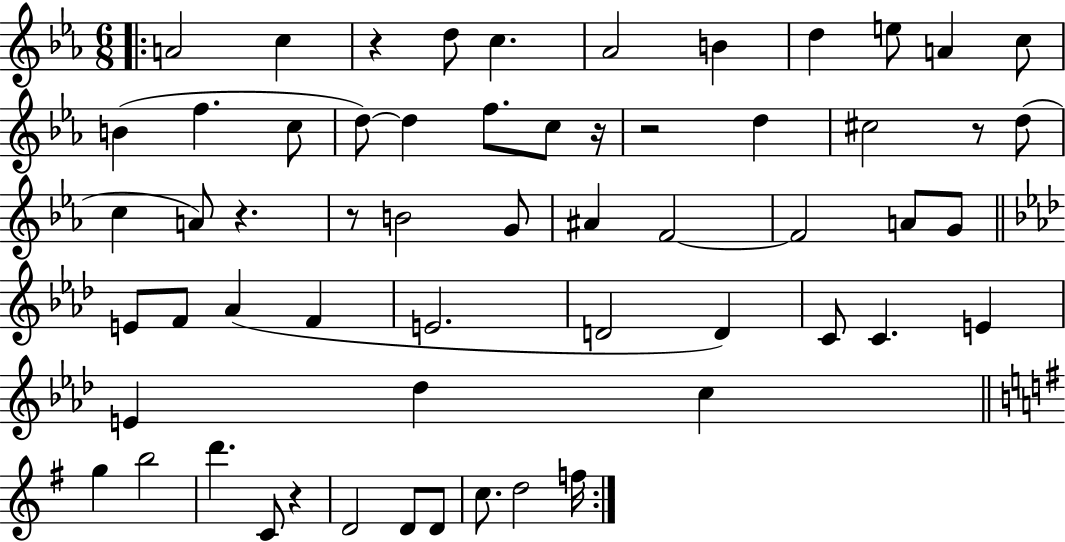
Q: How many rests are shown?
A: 7